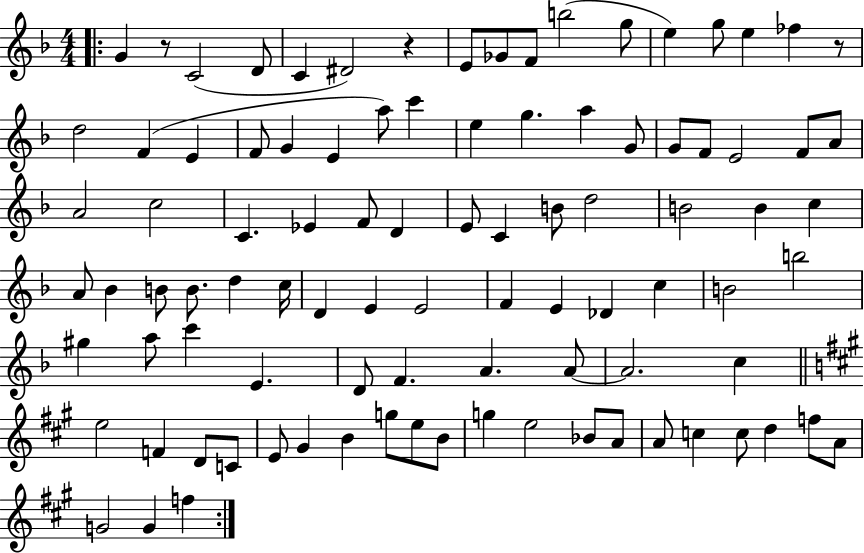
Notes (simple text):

G4/q R/e C4/h D4/e C4/q D#4/h R/q E4/e Gb4/e F4/e B5/h G5/e E5/q G5/e E5/q Fb5/q R/e D5/h F4/q E4/q F4/e G4/q E4/q A5/e C6/q E5/q G5/q. A5/q G4/e G4/e F4/e E4/h F4/e A4/e A4/h C5/h C4/q. Eb4/q F4/e D4/q E4/e C4/q B4/e D5/h B4/h B4/q C5/q A4/e Bb4/q B4/e B4/e. D5/q C5/s D4/q E4/q E4/h F4/q E4/q Db4/q C5/q B4/h B5/h G#5/q A5/e C6/q E4/q. D4/e F4/q. A4/q. A4/e A4/h. C5/q E5/h F4/q D4/e C4/e E4/e G#4/q B4/q G5/e E5/e B4/e G5/q E5/h Bb4/e A4/e A4/e C5/q C5/e D5/q F5/e A4/e G4/h G4/q F5/q